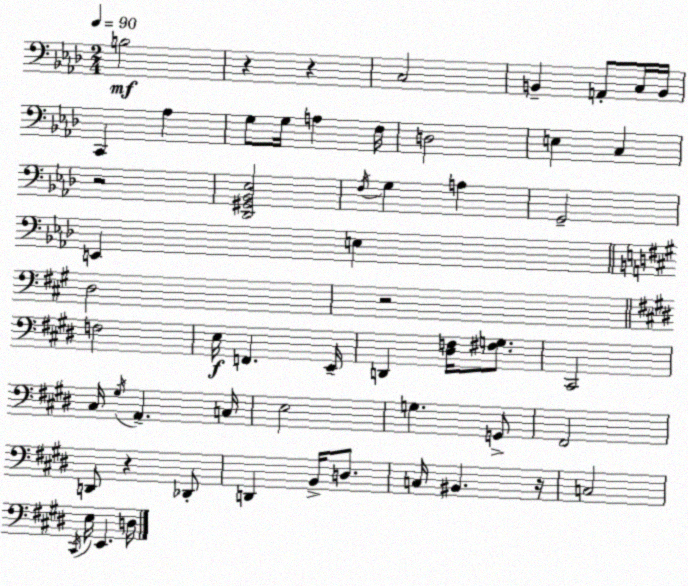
X:1
T:
M:2/4
L:1/8
Q:1/4=90
K:Fm clef=bass
!mf!=B,4 | z2 z2 | C,4 | !tenuto!=B,,2 .=A,, C,/2 =B,,/2 |
C,,2 A,2 | G, G,/2 =A,2 F,/2 | =D,4 | =E,2 C,2 |
z4 | [D,,^G,,B,,E,]4 | {/F,/2} G,2 =A,2 | !tenuto!G,,4 |
=E,,2 =E,2 ||
K:A clef=bass
D,4 | z4 ||
K:E clef=bass
=F,4 | !f!E,/2 =F,,3 !tenuto!E,,/2 | =D,,2 [^D,=F,]/2 [^F,=G,]3/2 | C,,4 |
C,/2 {/G,/2} !tenuto!A,,3 =C,/2 | E,4 | =G,3 !accent!=G,, | F,,4 |
=D,, z2 ._D,, | =D,,2 !accent!B,,/2 =D,3/2 | =C,/2 ^B,,3 z/2 | =C,4 |
{/C,,/2} E,/2 E,,3 =D,/2 |]